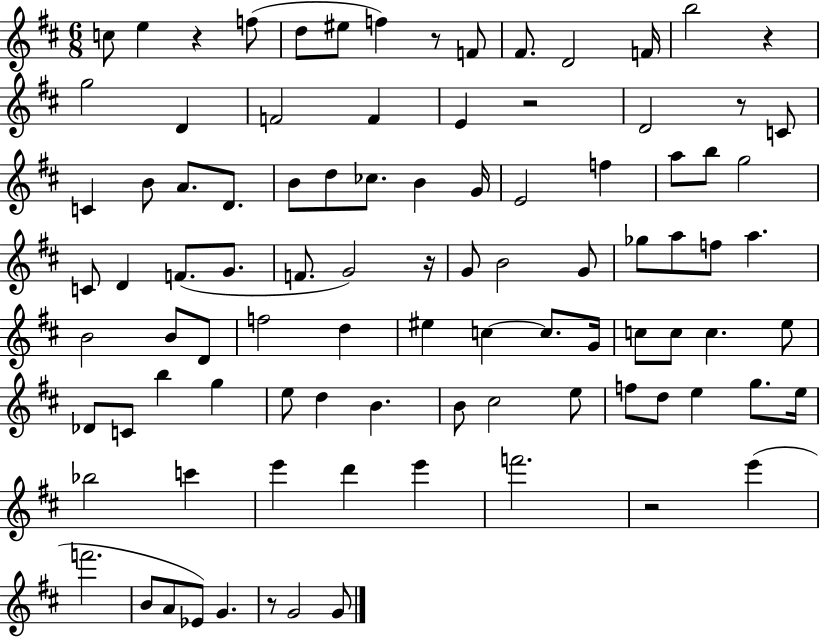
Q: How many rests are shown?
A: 8